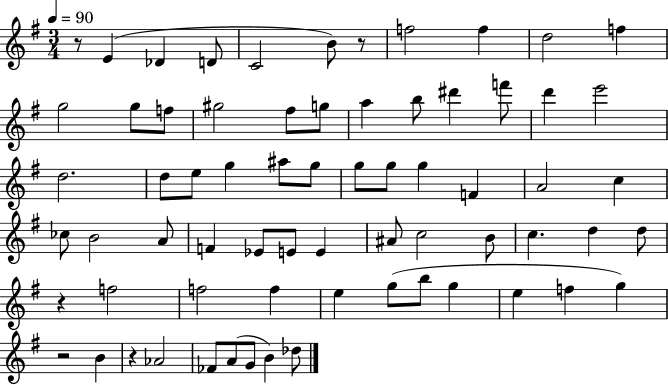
R/e E4/q Db4/q D4/e C4/h B4/e R/e F5/h F5/q D5/h F5/q G5/h G5/e F5/e G#5/h F#5/e G5/e A5/q B5/e D#6/q F6/e D6/q E6/h D5/h. D5/e E5/e G5/q A#5/e G5/e G5/e G5/e G5/q F4/q A4/h C5/q Cb5/e B4/h A4/e F4/q Eb4/e E4/e E4/q A#4/e C5/h B4/e C5/q. D5/q D5/e R/q F5/h F5/h F5/q E5/q G5/e B5/e G5/q E5/q F5/q G5/q R/h B4/q R/q Ab4/h Fb4/e A4/e G4/e B4/q Db5/e